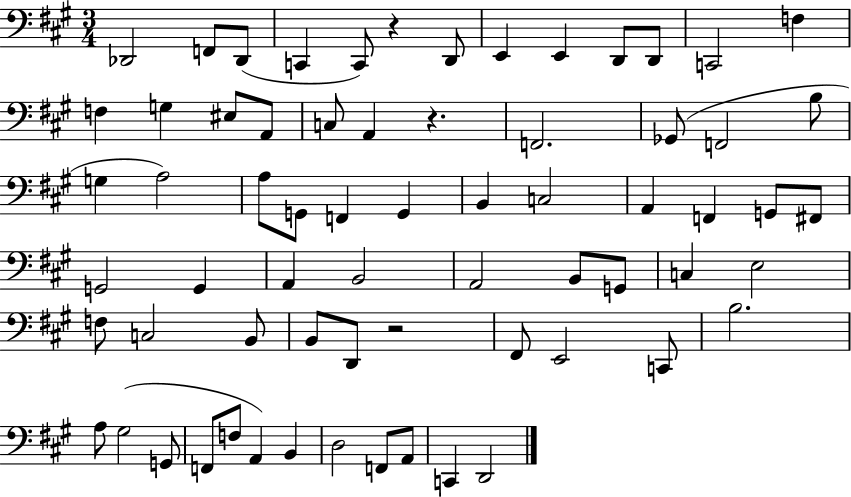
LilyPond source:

{
  \clef bass
  \numericTimeSignature
  \time 3/4
  \key a \major
  des,2 f,8 des,8( | c,4 c,8) r4 d,8 | e,4 e,4 d,8 d,8 | c,2 f4 | \break f4 g4 eis8 a,8 | c8 a,4 r4. | f,2. | ges,8( f,2 b8 | \break g4 a2) | a8 g,8 f,4 g,4 | b,4 c2 | a,4 f,4 g,8 fis,8 | \break g,2 g,4 | a,4 b,2 | a,2 b,8 g,8 | c4 e2 | \break f8 c2 b,8 | b,8 d,8 r2 | fis,8 e,2 c,8 | b2. | \break a8 gis2( g,8 | f,8 f8 a,4) b,4 | d2 f,8 a,8 | c,4 d,2 | \break \bar "|."
}